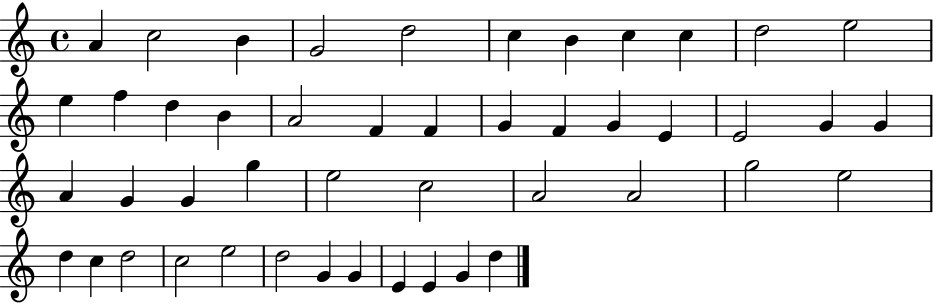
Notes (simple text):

A4/q C5/h B4/q G4/h D5/h C5/q B4/q C5/q C5/q D5/h E5/h E5/q F5/q D5/q B4/q A4/h F4/q F4/q G4/q F4/q G4/q E4/q E4/h G4/q G4/q A4/q G4/q G4/q G5/q E5/h C5/h A4/h A4/h G5/h E5/h D5/q C5/q D5/h C5/h E5/h D5/h G4/q G4/q E4/q E4/q G4/q D5/q